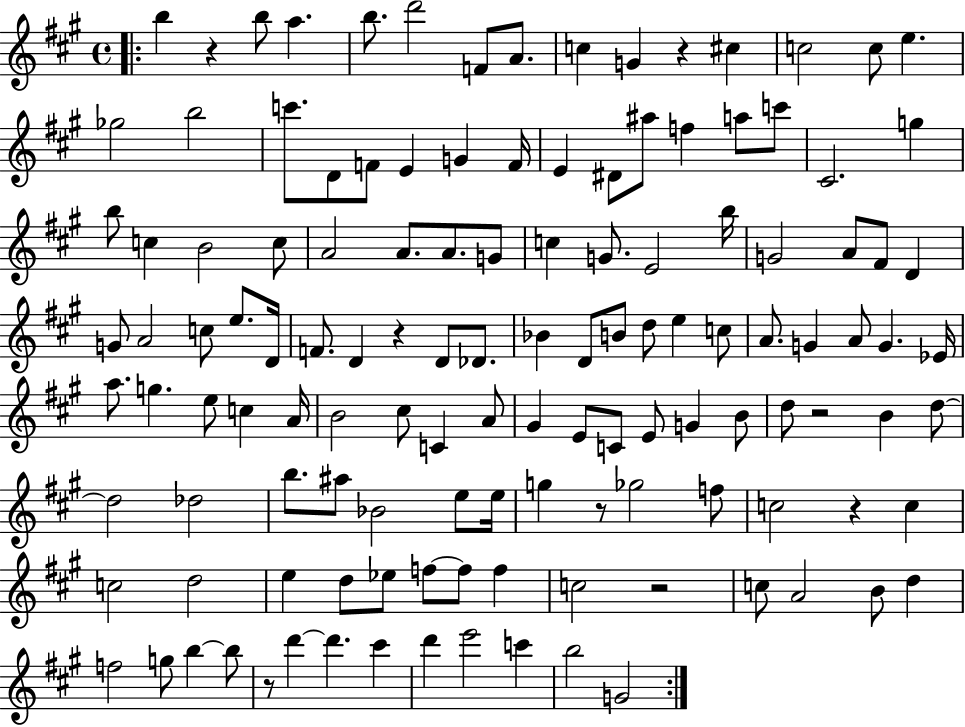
{
  \clef treble
  \time 4/4
  \defaultTimeSignature
  \key a \major
  \repeat volta 2 { \bar ".|:" b''4 r4 b''8 a''4. | b''8. d'''2 f'8 a'8. | c''4 g'4 r4 cis''4 | c''2 c''8 e''4. | \break ges''2 b''2 | c'''8. d'8 f'8 e'4 g'4 f'16 | e'4 dis'8 ais''8 f''4 a''8 c'''8 | cis'2. g''4 | \break b''8 c''4 b'2 c''8 | a'2 a'8. a'8. g'8 | c''4 g'8. e'2 b''16 | g'2 a'8 fis'8 d'4 | \break g'8 a'2 c''8 e''8. d'16 | f'8. d'4 r4 d'8 des'8. | bes'4 d'8 b'8 d''8 e''4 c''8 | a'8. g'4 a'8 g'4. ees'16 | \break a''8. g''4. e''8 c''4 a'16 | b'2 cis''8 c'4 a'8 | gis'4 e'8 c'8 e'8 g'4 b'8 | d''8 r2 b'4 d''8~ | \break d''2 des''2 | b''8. ais''8 bes'2 e''8 e''16 | g''4 r8 ges''2 f''8 | c''2 r4 c''4 | \break c''2 d''2 | e''4 d''8 ees''8 f''8~ f''8 f''4 | c''2 r2 | c''8 a'2 b'8 d''4 | \break f''2 g''8 b''4~ b''8 | r8 d'''4~ d'''4. cis'''4 | d'''4 e'''2 c'''4 | b''2 g'2 | \break }
}